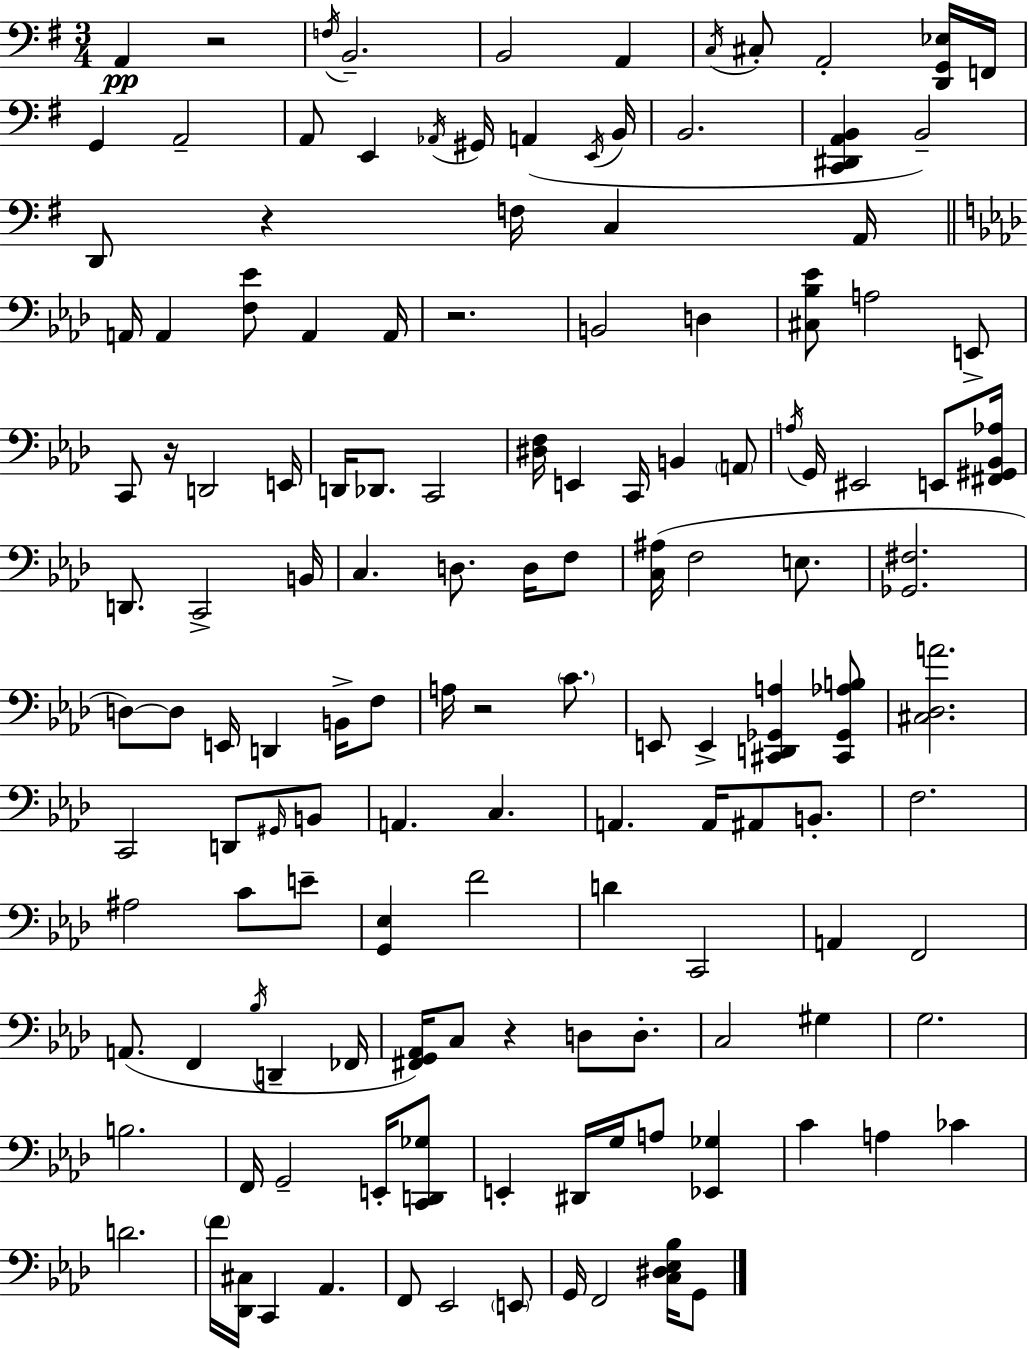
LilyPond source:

{
  \clef bass
  \numericTimeSignature
  \time 3/4
  \key e \minor
  a,4\pp r2 | \acciaccatura { f16 } b,2.-- | b,2 a,4 | \acciaccatura { c16 } cis8-. a,2-. <d, g, ees>16 f,16 | \break g,4 a,2-- | a,8 e,4 \acciaccatura { aes,16 } gis,16 a,4( \acciaccatura { e,16 } b,16 | b,2. | <c, dis, a, b,>4 b,2--) | \break d,8 r4 f16 c4 a,16 | \bar "||" \break \key f \minor a,16 a,4 <f ees'>8 a,4 a,16 | r2. | b,2 d4 | <cis bes ees'>8 a2 e,8-> | \break c,8 r16 d,2 e,16 | d,16 des,8. c,2 | <dis f>16 e,4 c,16 b,4 \parenthesize a,8 | \acciaccatura { a16 } g,16 eis,2 e,8 <fis, gis, bes, aes>16 | \break d,8. c,2-> b,16 | c4. d8. d16 f8 | <c ais>16( f2 e8. | <ges, fis>2. | \break d8~) d8 e,16 d,4 b,16-> f8 | a16 r2 \parenthesize c'8. | e,8 e,4-> <cis, d, ges, a>4 <cis, ges, aes b>8 | <cis des a'>2. | \break c,2 d,8 \grace { gis,16 } b,8 | a,4. c4. | a,4. a,16 ais,8 b,8.-. | f2. | \break ais2 c'8 e'8-- | <g, ees>4 f'2 | d'4 c,2 | a,4 f,2 | \break a,8.( f,4 \acciaccatura { bes16 } d,4-- fes,16 | <fis, g, aes,>16) c8 r4 d8 d8.-. | c2 gis4 | g2. | \break b2. | f,16 g,2-- e,16-. <c, d, ges>8 | e,4-. dis,16 g16 a8 <ees, ges>4 | c'4 a4 ces'4 | \break d'2. | \parenthesize f'16 <des, cis>16 c,4 aes,4. | f,8 ees,2 \parenthesize e,8 | g,16 f,2 <c dis ees bes>16 g,8 | \break \bar "|."
}